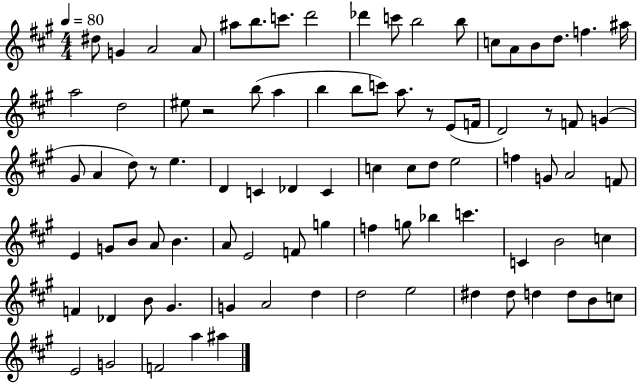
D#5/e G4/q A4/h A4/e A#5/e B5/e. C6/e. D6/h Db6/q C6/e B5/h B5/e C5/e A4/e B4/e D5/e. F5/q. A#5/s A5/h D5/h E#5/e R/h B5/e A5/q B5/q B5/e C6/e A5/e. R/e E4/e F4/s D4/h R/e F4/e G4/q G#4/e A4/q D5/e R/e E5/q. D4/q C4/q Db4/q C4/q C5/q C5/e D5/e E5/h F5/q G4/e A4/h F4/e E4/q G4/e B4/e A4/e B4/q. A4/e E4/h F4/e G5/q F5/q G5/e Bb5/q C6/q. C4/q B4/h C5/q F4/q Db4/q B4/e G#4/q. G4/q A4/h D5/q D5/h E5/h D#5/q D#5/e D5/q D5/e B4/e C5/e E4/h G4/h F4/h A5/q A#5/q